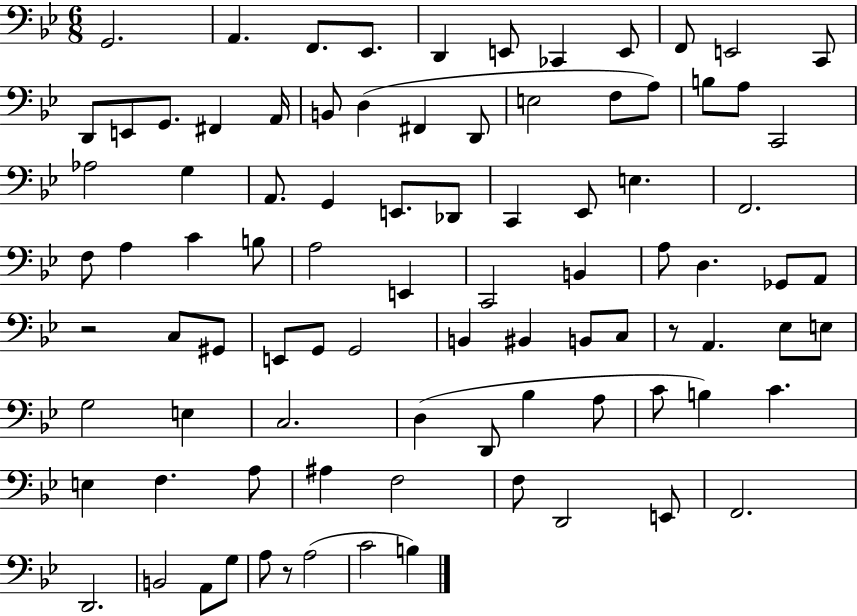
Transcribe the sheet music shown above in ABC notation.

X:1
T:
M:6/8
L:1/8
K:Bb clef=bass
G,,6 | A,,3 F,,3/2 E,,3/2 | D,,2 =E,, _C,,2 =E,, | F,, =E,,4 C,, |
D,, =E,, G,,3/2 ^F,,2 A,,/2 | =B,, (D,2 ^F,,2 D,, | =E,4 F, A,) | =B, A, C,,4 |
_A,4 G,2 | A,,3/2 G,,2 =E,,3/2 _D,, | C,,2 E,, =E,3 | F,,6 |
F, A,2 C2 =B, | A,4 =E,,2 | C,,4 =B,,2 | A, D,3 _G,, A,, |
z4 C, ^G,, | =E,, G,, G,,4 | =B,,2 ^B,,2 =B,, C, | z A,,3 E, =E, |
G,4 =E,2 | C,6 | (D,2 D,, B,2 A, | C =B,2) C3 |
=E,2 F,3 A, | ^A,2 F,4 | F, D,,4 =E,, | F,,6 |
D,,6 | =B,,4 A,, G, | A, z (A,4 | C4 =B,2) |]